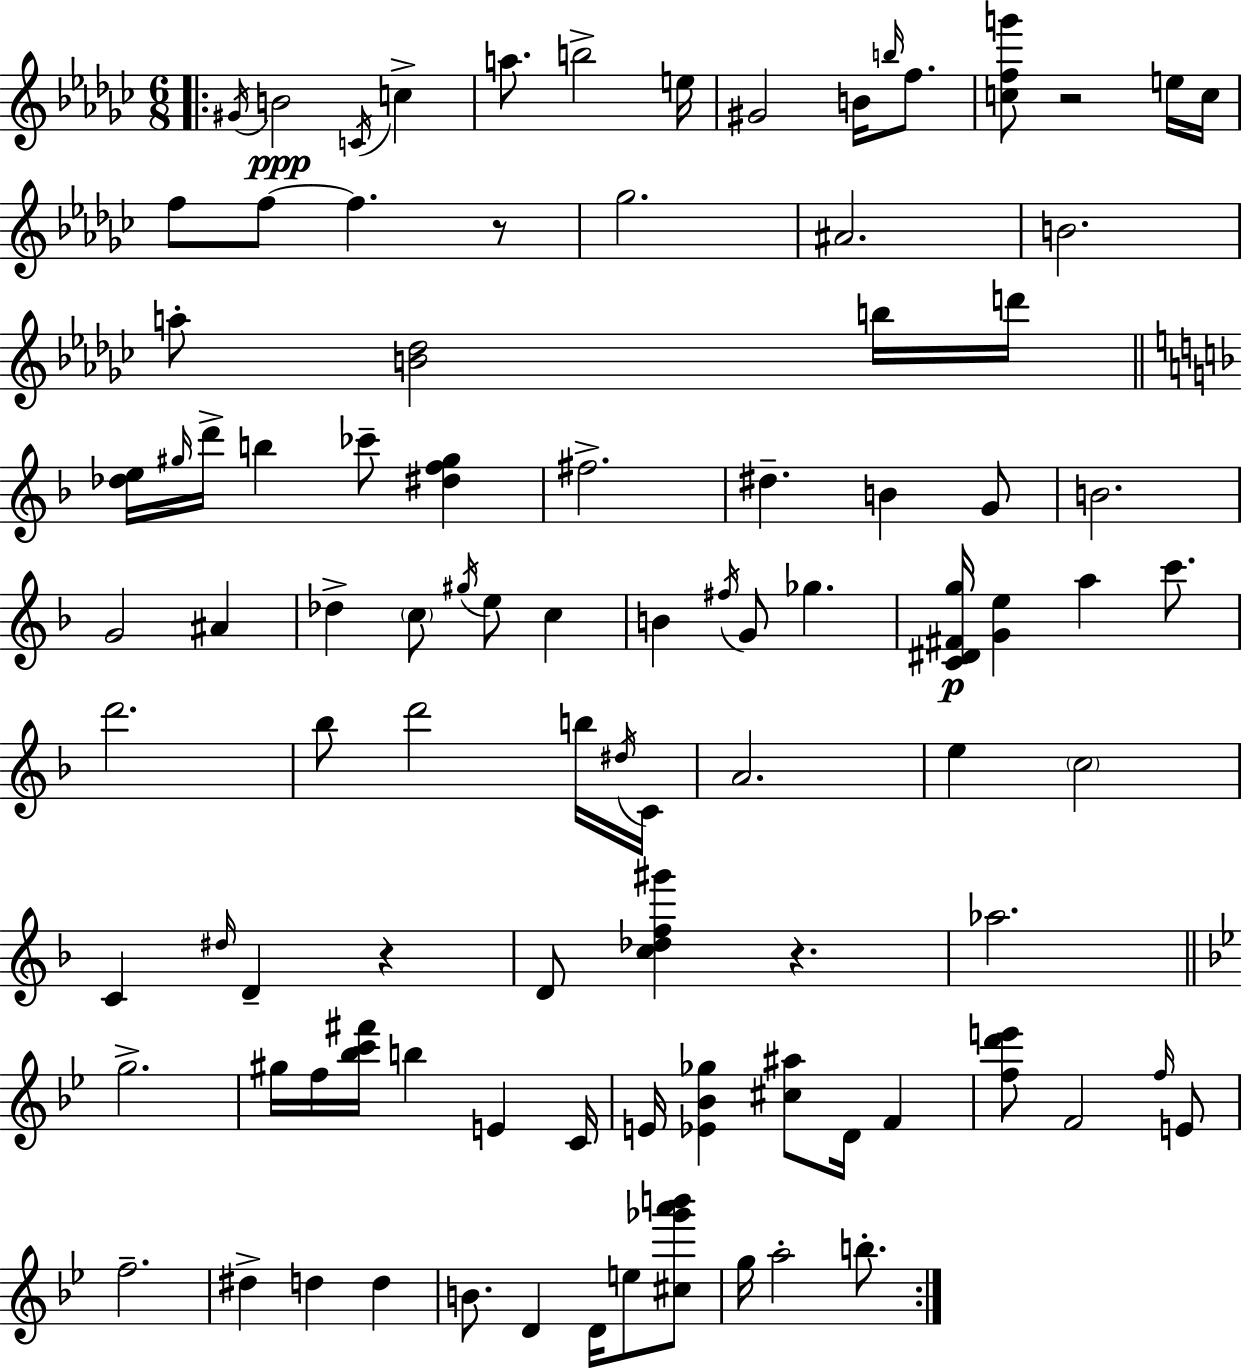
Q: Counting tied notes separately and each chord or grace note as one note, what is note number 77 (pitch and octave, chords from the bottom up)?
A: F4